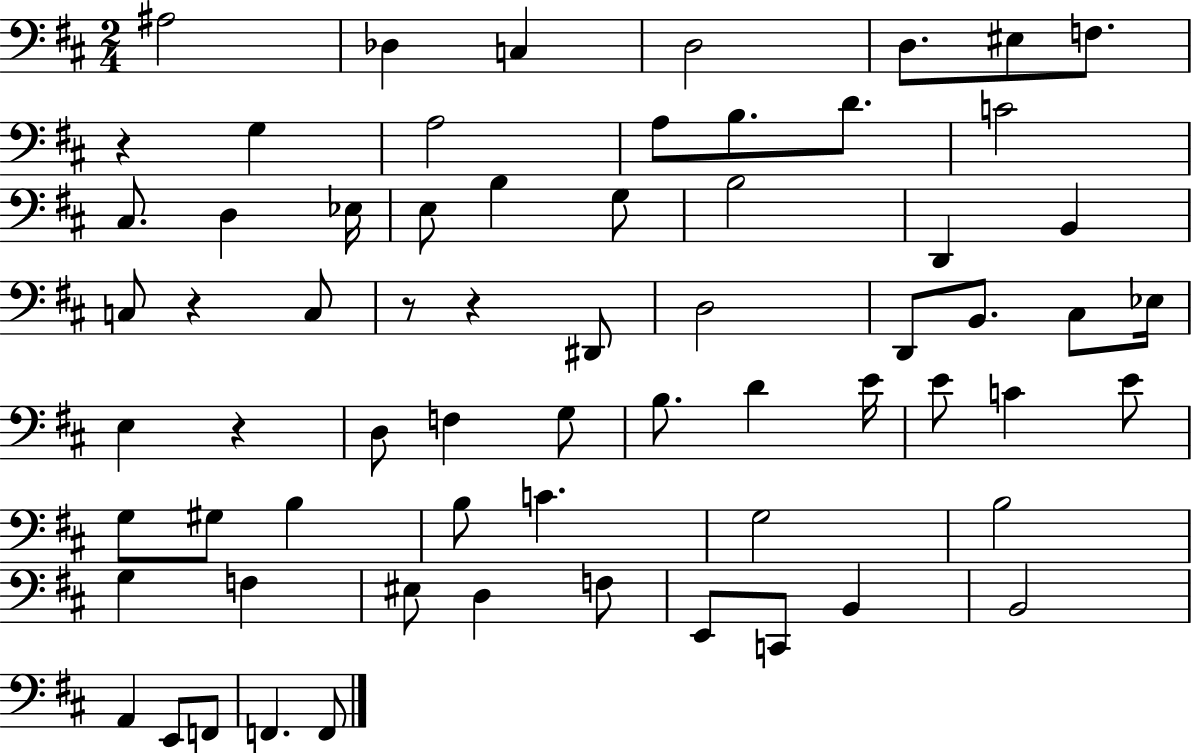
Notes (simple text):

A#3/h Db3/q C3/q D3/h D3/e. E#3/e F3/e. R/q G3/q A3/h A3/e B3/e. D4/e. C4/h C#3/e. D3/q Eb3/s E3/e B3/q G3/e B3/h D2/q B2/q C3/e R/q C3/e R/e R/q D#2/e D3/h D2/e B2/e. C#3/e Eb3/s E3/q R/q D3/e F3/q G3/e B3/e. D4/q E4/s E4/e C4/q E4/e G3/e G#3/e B3/q B3/e C4/q. G3/h B3/h G3/q F3/q E#3/e D3/q F3/e E2/e C2/e B2/q B2/h A2/q E2/e F2/e F2/q. F2/e